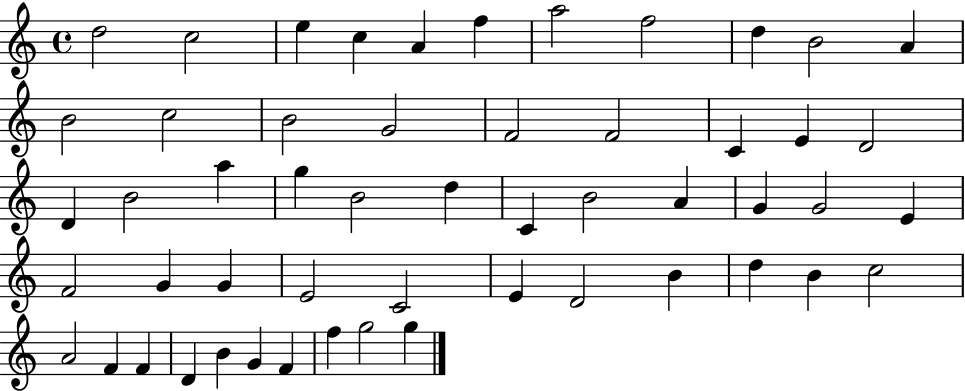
{
  \clef treble
  \time 4/4
  \defaultTimeSignature
  \key c \major
  d''2 c''2 | e''4 c''4 a'4 f''4 | a''2 f''2 | d''4 b'2 a'4 | \break b'2 c''2 | b'2 g'2 | f'2 f'2 | c'4 e'4 d'2 | \break d'4 b'2 a''4 | g''4 b'2 d''4 | c'4 b'2 a'4 | g'4 g'2 e'4 | \break f'2 g'4 g'4 | e'2 c'2 | e'4 d'2 b'4 | d''4 b'4 c''2 | \break a'2 f'4 f'4 | d'4 b'4 g'4 f'4 | f''4 g''2 g''4 | \bar "|."
}